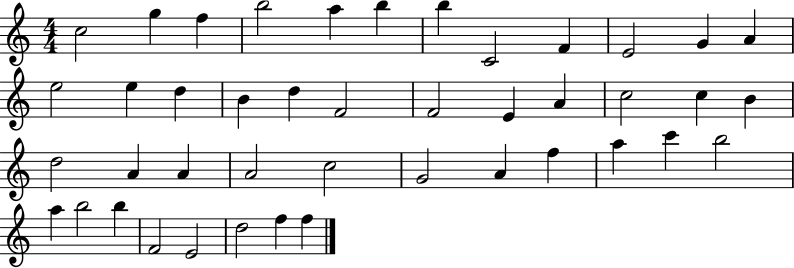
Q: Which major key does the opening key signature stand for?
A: C major